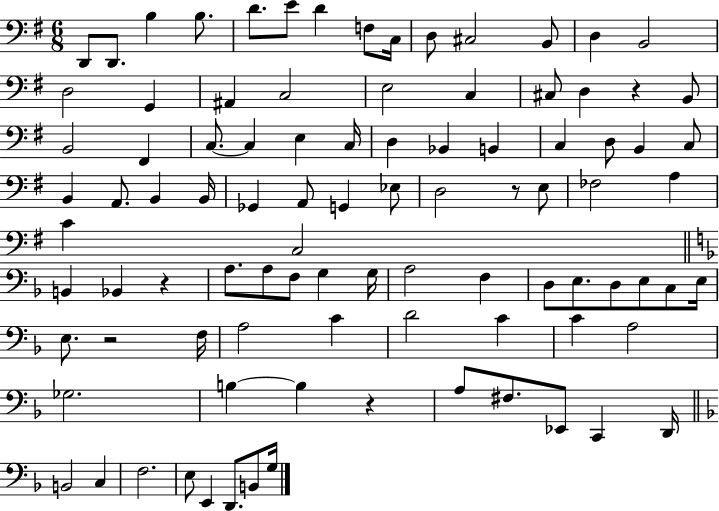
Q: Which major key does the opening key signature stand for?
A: G major